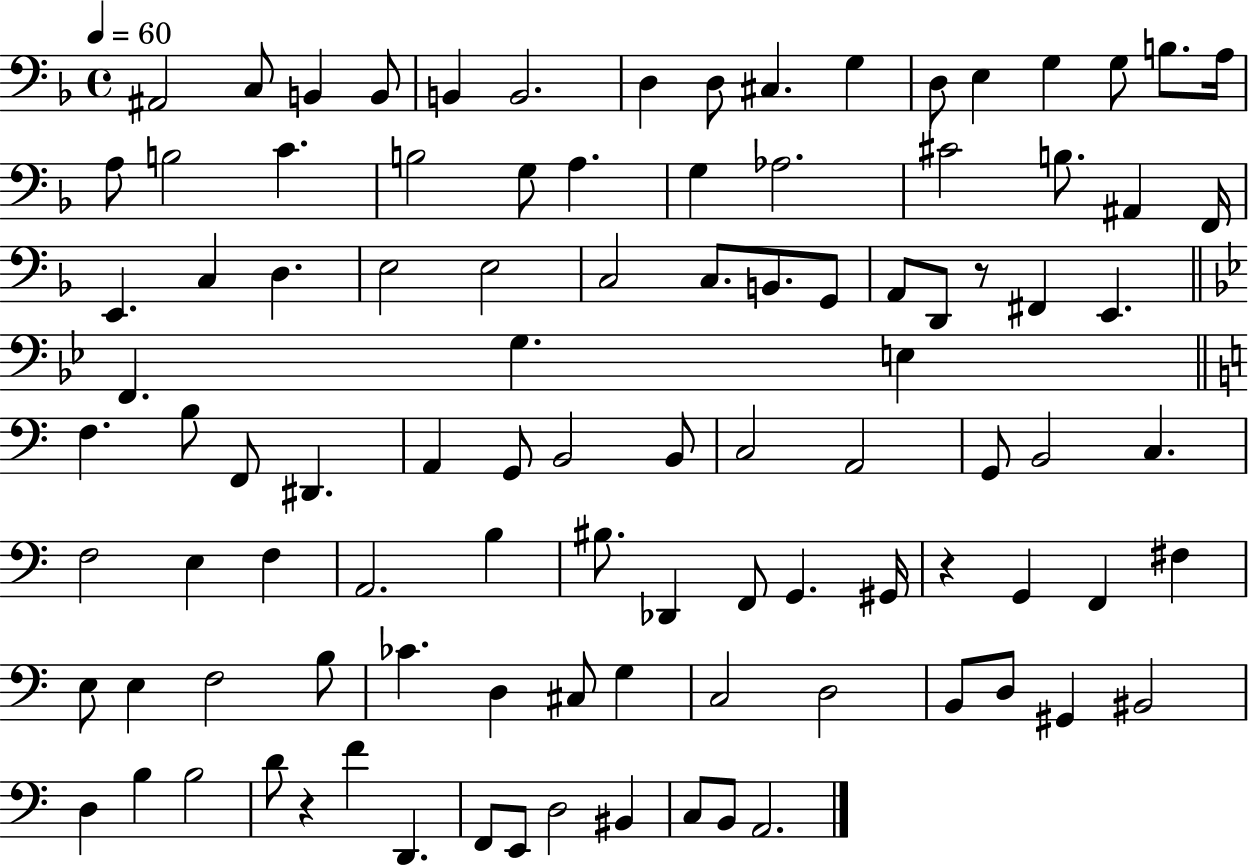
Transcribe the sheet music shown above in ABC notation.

X:1
T:
M:C
L:1/8
Q:1/4=60
K:F clef=bass
^A,,4 C, =B,,2 =B,, | =B,,2 =B,,6 | D,2 D, ^C,3 G,2 | D, E,2 G,2 G, =B,3/2 A,/2 |
A, =B,4 C3 | =B,4 G, A,3 | G,2 _A,6 | ^C4 =B,3/2 ^A,,2 F,,/2 |
E,,3 C,2 D,3 | E,4 E,4 | C,4 C,3/2 =B,,3/2 G,, | A,, D,, z ^F,,2 E,,3 ||
K:Gm clef=bass
F,,3 G,3 =E,2 ||
K:C clef=bass
F,3 B, F,, ^D,,3 | A,,2 G,, B,,4 B,, | C,4 A,,4 | G,, B,,4 C,3 |
F,4 E,2 F,2 | A,,6 B,2 | ^B,3/2 _D,,2 F,, G,,3 ^G,,/2 | z2 G,,2 F,,2 ^F,2 |
E, E,2 F,4 B, | _C3 D,2 ^C, G,2 | C,4 D,4 | B,, D, ^G,,2 ^B,,4 |
D,2 B,2 B,4 | D z2 F2 D,,3 | F,, E,, D,4 ^B,,2 | C, B,, A,,6 |]